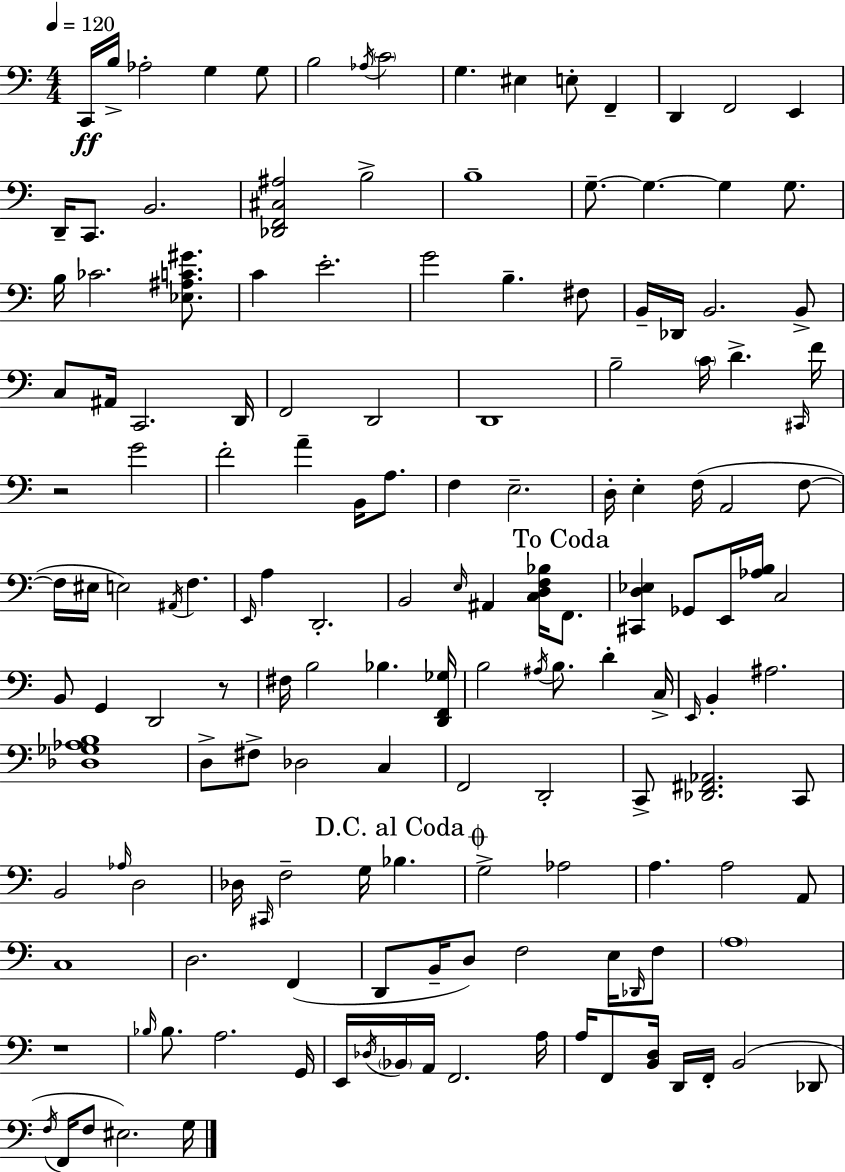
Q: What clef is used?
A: bass